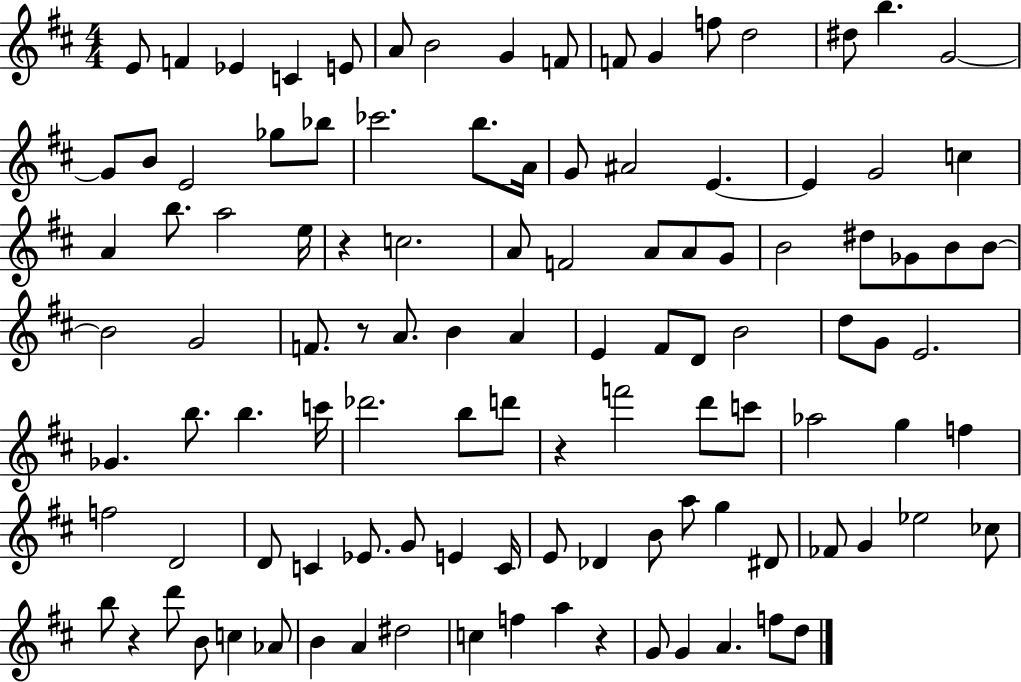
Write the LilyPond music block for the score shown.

{
  \clef treble
  \numericTimeSignature
  \time 4/4
  \key d \major
  e'8 f'4 ees'4 c'4 e'8 | a'8 b'2 g'4 f'8 | f'8 g'4 f''8 d''2 | dis''8 b''4. g'2~ | \break g'8 b'8 e'2 ges''8 bes''8 | ces'''2. b''8. a'16 | g'8 ais'2 e'4.~ | e'4 g'2 c''4 | \break a'4 b''8. a''2 e''16 | r4 c''2. | a'8 f'2 a'8 a'8 g'8 | b'2 dis''8 ges'8 b'8 b'8~ | \break b'2 g'2 | f'8. r8 a'8. b'4 a'4 | e'4 fis'8 d'8 b'2 | d''8 g'8 e'2. | \break ges'4. b''8. b''4. c'''16 | des'''2. b''8 d'''8 | r4 f'''2 d'''8 c'''8 | aes''2 g''4 f''4 | \break f''2 d'2 | d'8 c'4 ees'8. g'8 e'4 c'16 | e'8 des'4 b'8 a''8 g''4 dis'8 | fes'8 g'4 ees''2 ces''8 | \break b''8 r4 d'''8 b'8 c''4 aes'8 | b'4 a'4 dis''2 | c''4 f''4 a''4 r4 | g'8 g'4 a'4. f''8 d''8 | \break \bar "|."
}